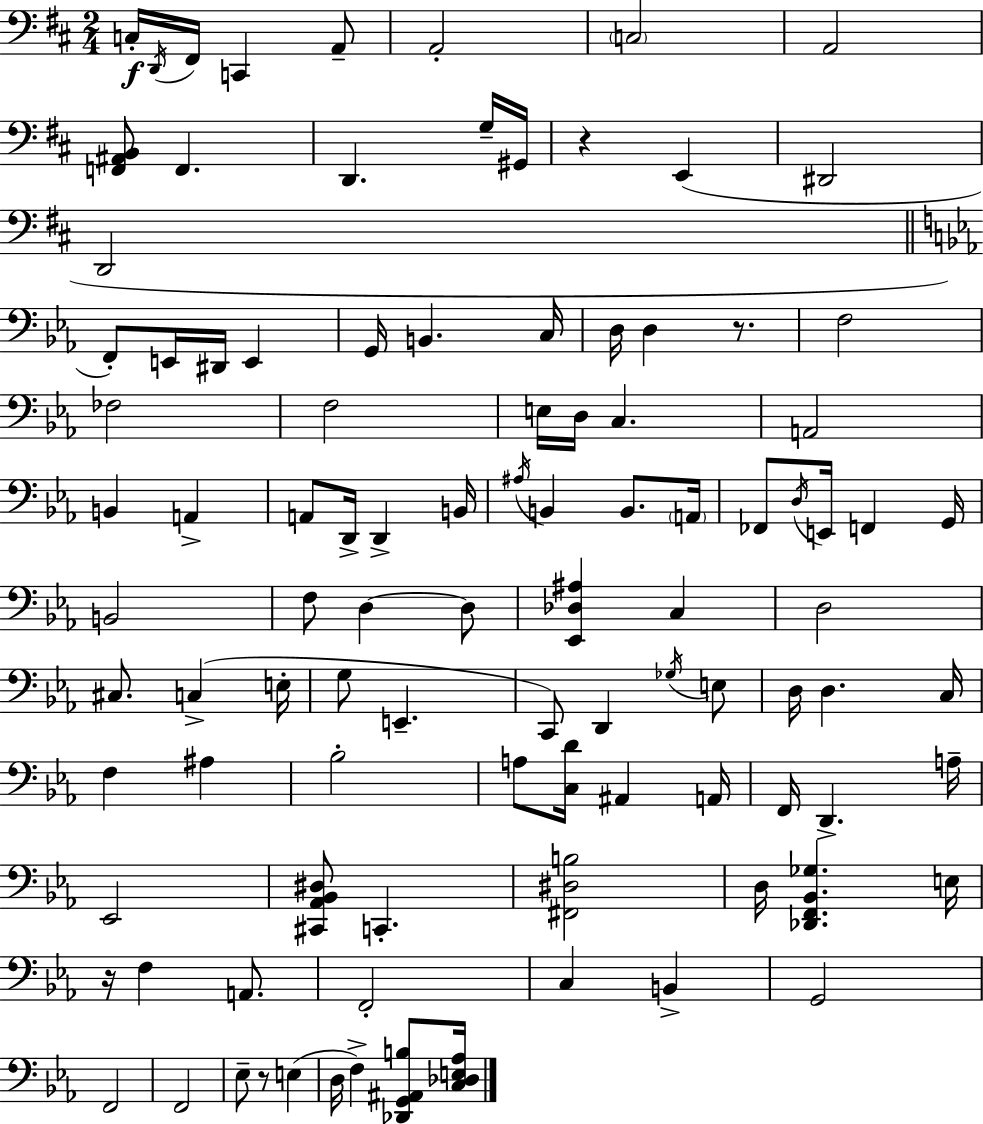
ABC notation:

X:1
T:
M:2/4
L:1/8
K:D clef=bass
!f!.=C,/2 {/D,,/2} F,,/2 =C,,2 !tenuto!A,, | .A,,4 | =C,4 | A,,4 |
[=F,,^A,,B,,] =F,,3 | D,,3 !tenuto!G,/2 ^G,,/2 | z2 (E,,2 | ^D,,4 |
D,,4 ||
K:Eb clef=bass
.F,,) =E,,/2 ^D,,/2 =E,,2 | G,,/2 =B,,3 C,/2 | D,/2 D,2 z3/2 | F,4 |
_F,4 | F,4 | =E,/2 D,/2 C,3 | =A,,4 |
=B,,2 !accent!=A,,2 | =A,, !accent!D,,/2 !accent!D,,2 =B,,/2 | {/^A,/2} =B,,2 =B,,3/2 =A,,/2 | _F,, {/D,/2} =E,,/2 =F,,2 G,,/2 |
=B,,4 | F, D,2- D, | [E,,_D,^A,]2 C,2 | D,4 |
^C,3/2 (!accent!=C,2 .=E,/2 | G, !tenuto!=E,,3 | C,,) D,,2 {/_G,/2} =E, | D,/2 D,3 C,/2 |
F,2 ^A,2 | .B,4 | =A, [C,D]/2 ^A,,2 =A,,/2 | F,,/2 !accent!D,,3 !tenuto!=A,/2 |
E,,4 | [^C,,A,,B,,^D,] .=C,,3 | [^F,,^D,=B,]4 | D,/2 [_D,,F,,B,,_G,]3 =E,/2 |
z/2 F,2 =A,,3/2 | .F,,4 | C,2 !accent!=B,,2 | G,,4 |
F,,4 | F,,4 | !tenuto!E, z (=E,2 | D,/2 !accent!F,2) [_D,,G,,^A,,=B,] [C,_D,=E,_A,]/2 |]